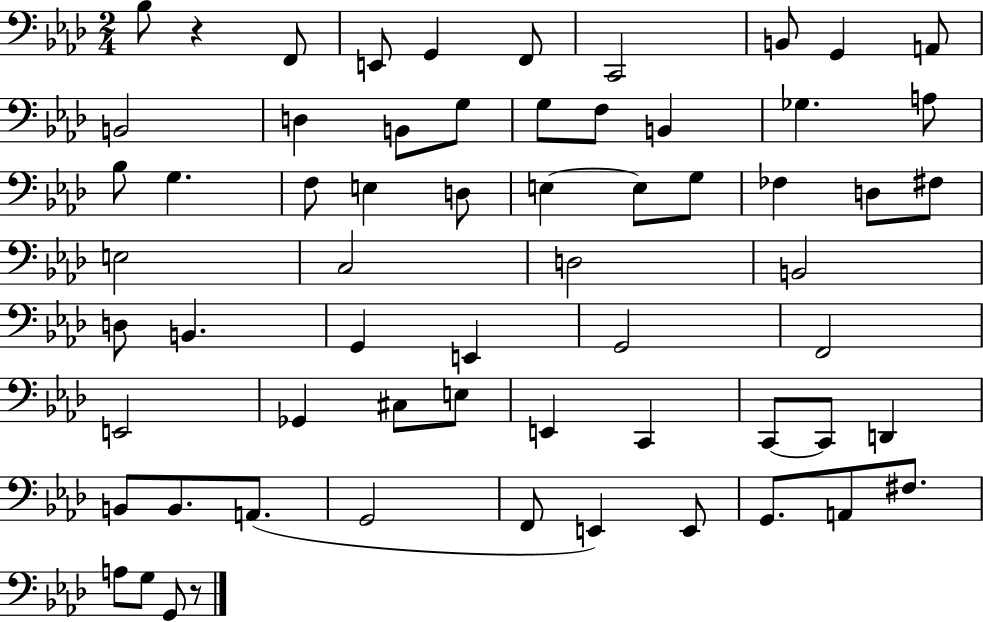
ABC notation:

X:1
T:
M:2/4
L:1/8
K:Ab clef=bass
B, z2 F,, | =E,, G,,2 F,, | C,,4 | =B,, G,,2 =A,, |
=B,,4 | =D,2 =B,, G, | G, F, =B,,2 | _G,3 =A, |
B, G,3 | F, =E,2 =D, | =E,2- =E, G, | _F,2 =D, ^F, |
=E,4 | C,4 | =D,4 | =B,,4 |
=D, =B,,3 | G,,2 =E,,2 | G,,4 | F,,4 |
=E,,4 | _G,,2 ^C, =E, | =E,,2 C,,2 | C,,- C,, =D,,2 |
=B,, =B,,3/2 (=A,,3/2 | G,,4 | F,, =E,,2) =E,, | G,,3/2 =A,, ^F,3/2 |
=A, G, G,, z |]